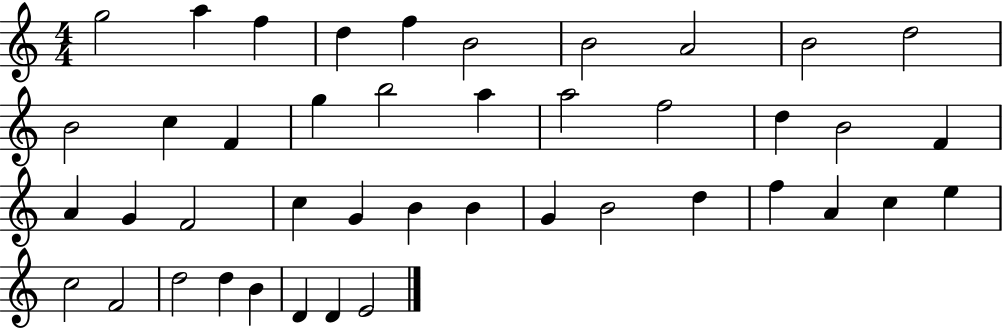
G5/h A5/q F5/q D5/q F5/q B4/h B4/h A4/h B4/h D5/h B4/h C5/q F4/q G5/q B5/h A5/q A5/h F5/h D5/q B4/h F4/q A4/q G4/q F4/h C5/q G4/q B4/q B4/q G4/q B4/h D5/q F5/q A4/q C5/q E5/q C5/h F4/h D5/h D5/q B4/q D4/q D4/q E4/h